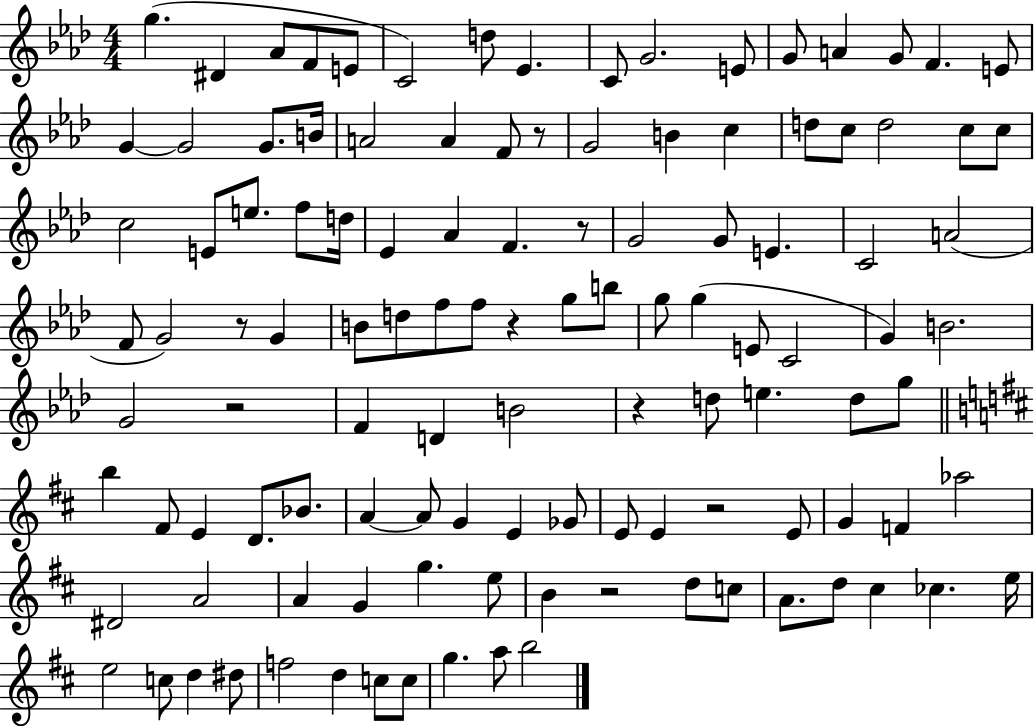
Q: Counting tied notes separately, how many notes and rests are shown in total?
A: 116